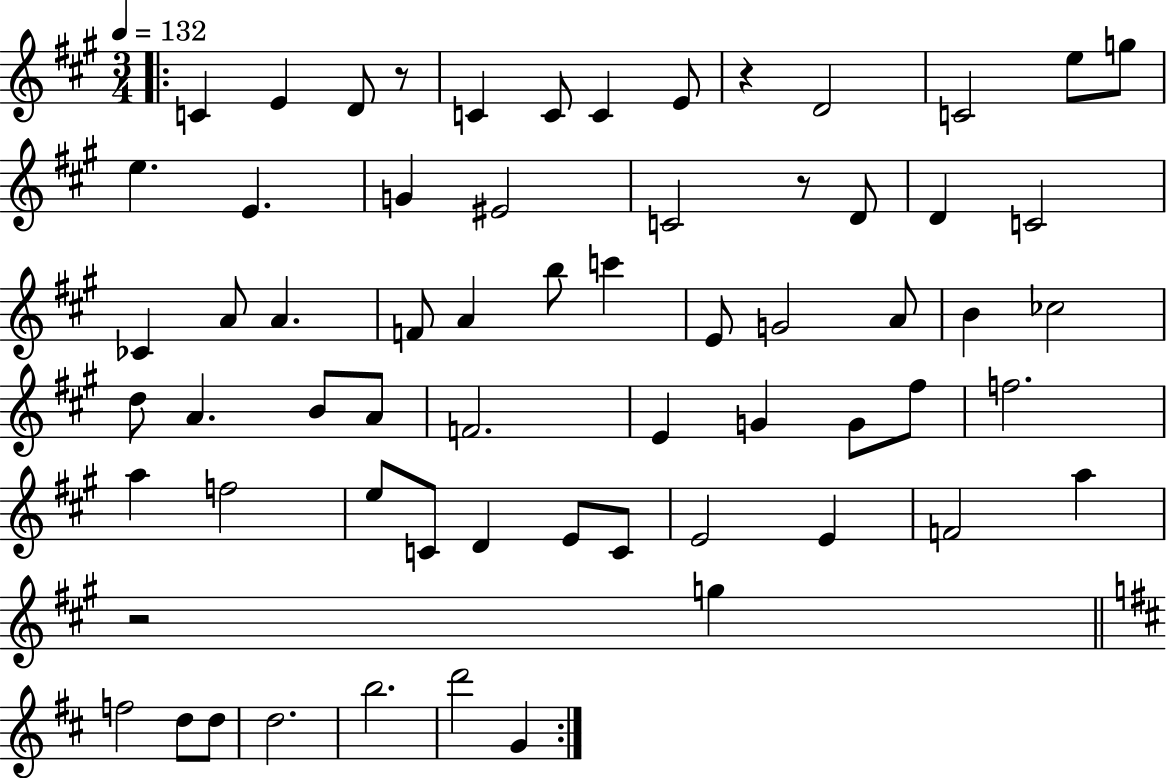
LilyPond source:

{
  \clef treble
  \numericTimeSignature
  \time 3/4
  \key a \major
  \tempo 4 = 132
  \repeat volta 2 { \bar ".|:" c'4 e'4 d'8 r8 | c'4 c'8 c'4 e'8 | r4 d'2 | c'2 e''8 g''8 | \break e''4. e'4. | g'4 eis'2 | c'2 r8 d'8 | d'4 c'2 | \break ces'4 a'8 a'4. | f'8 a'4 b''8 c'''4 | e'8 g'2 a'8 | b'4 ces''2 | \break d''8 a'4. b'8 a'8 | f'2. | e'4 g'4 g'8 fis''8 | f''2. | \break a''4 f''2 | e''8 c'8 d'4 e'8 c'8 | e'2 e'4 | f'2 a''4 | \break r2 g''4 | \bar "||" \break \key d \major f''2 d''8 d''8 | d''2. | b''2. | d'''2 g'4 | \break }
}